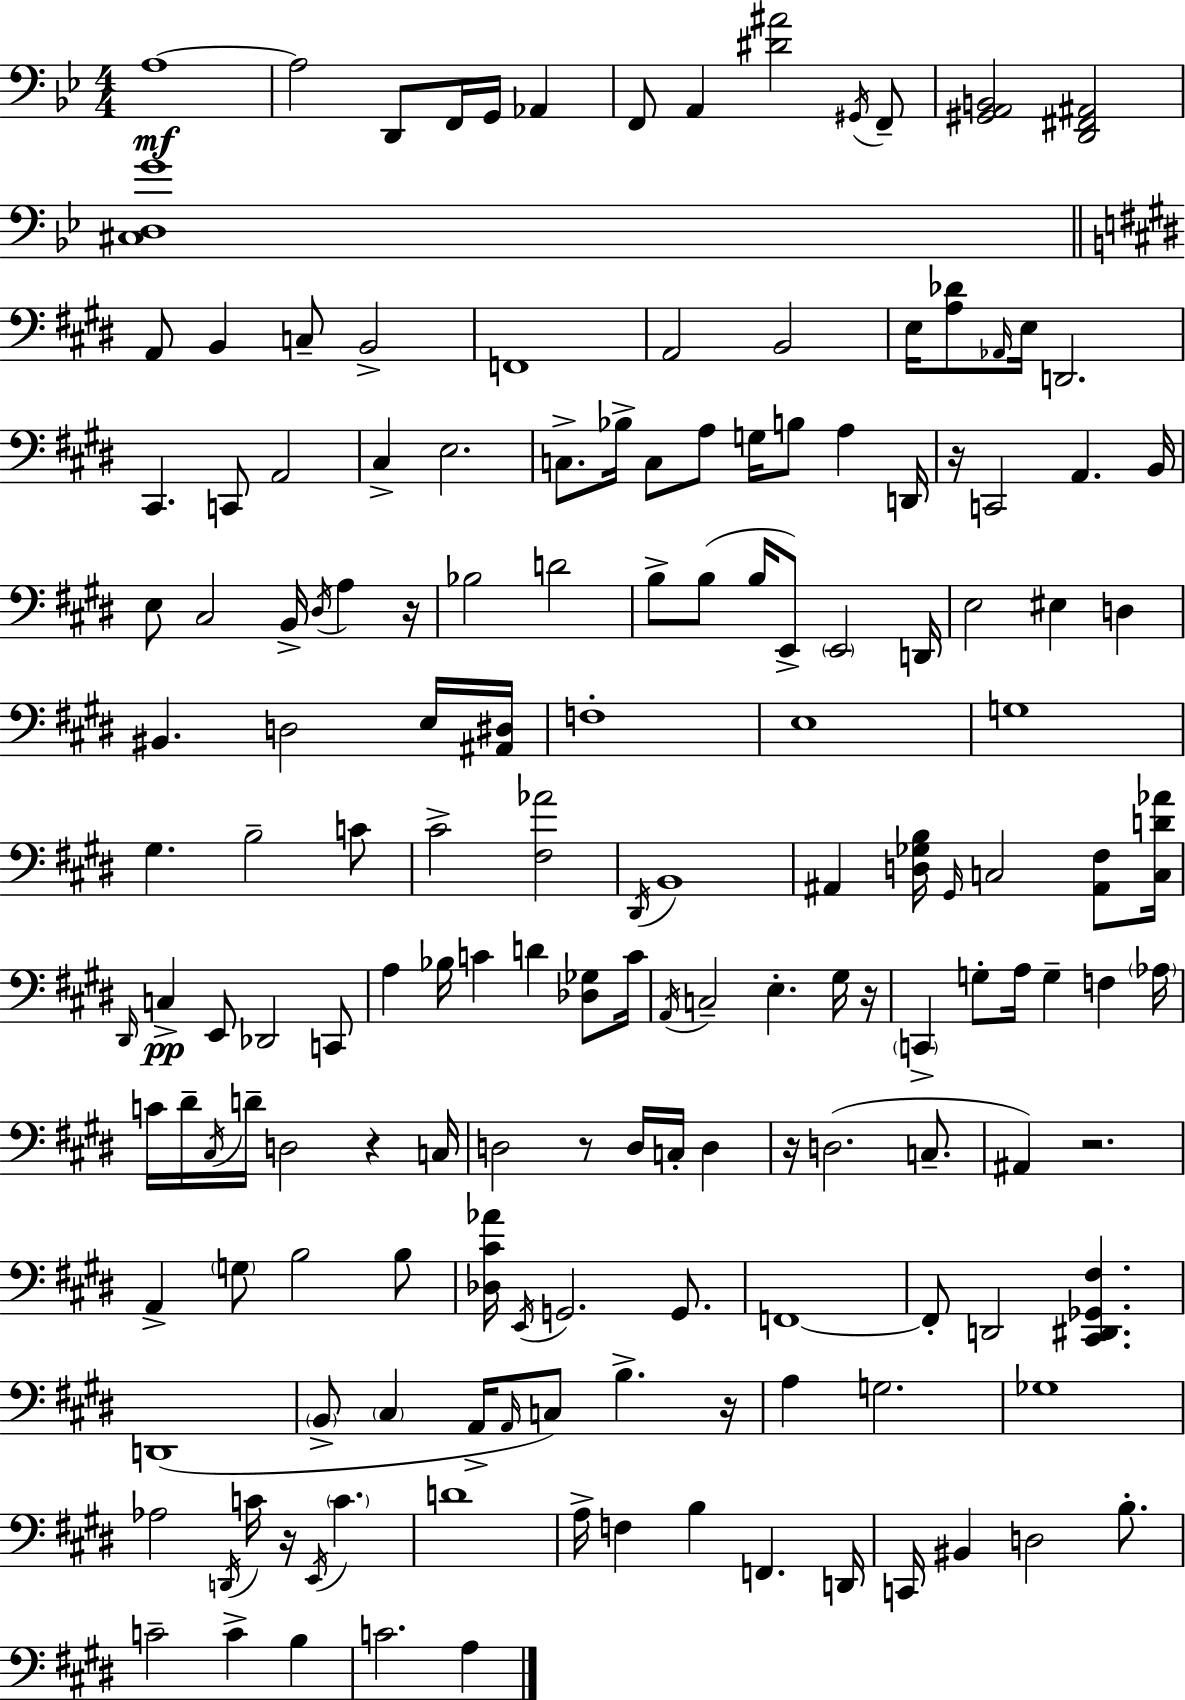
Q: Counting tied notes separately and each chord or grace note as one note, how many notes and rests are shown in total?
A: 163